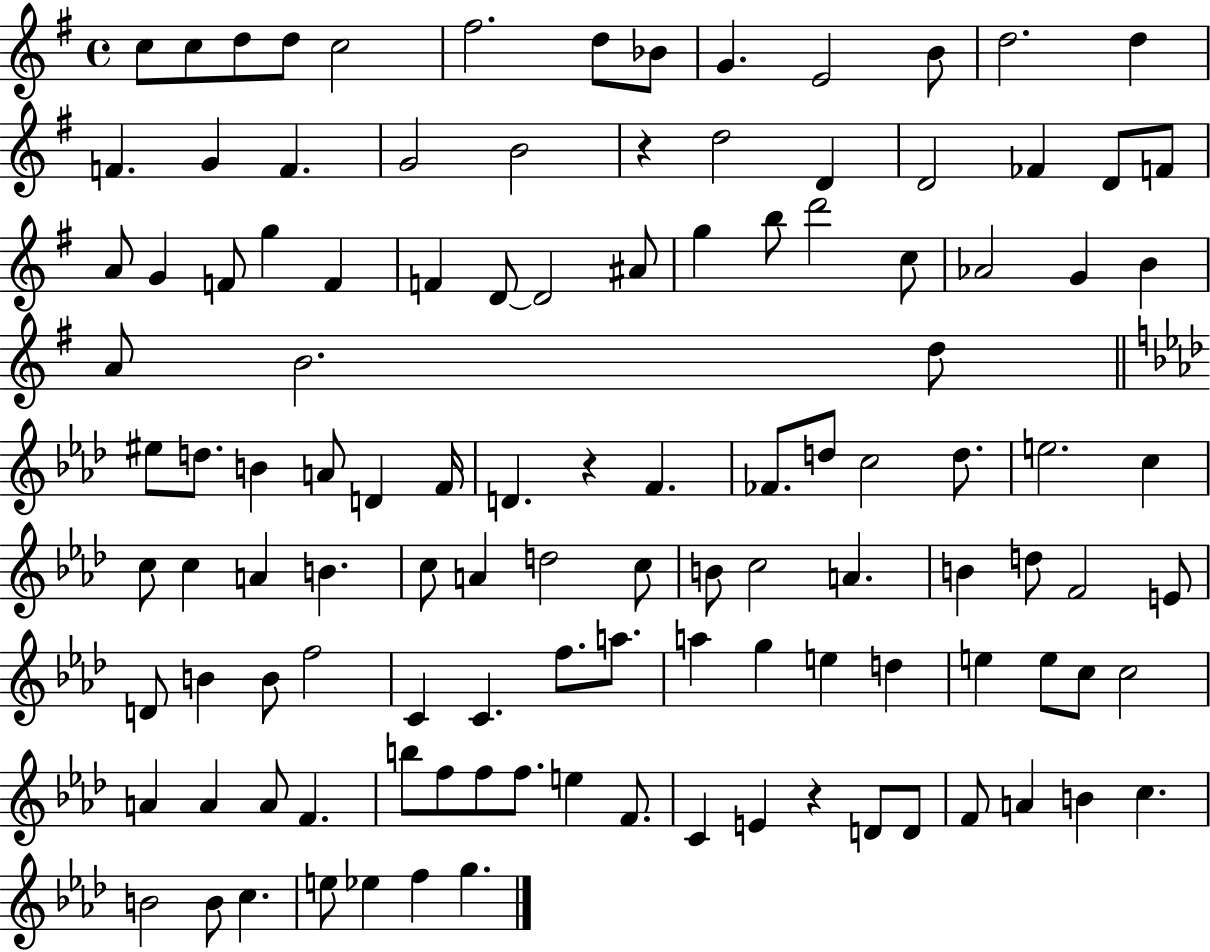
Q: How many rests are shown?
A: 3